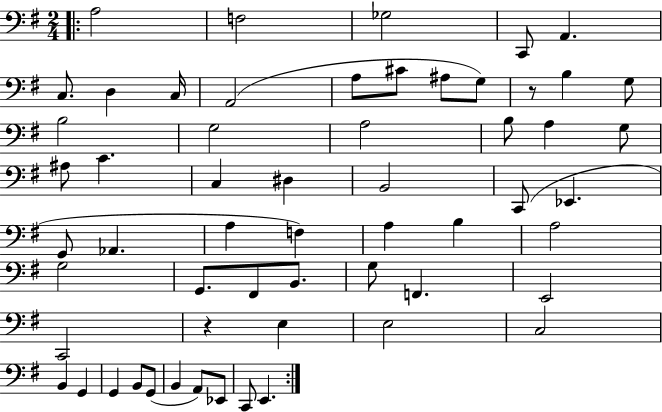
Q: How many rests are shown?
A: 2